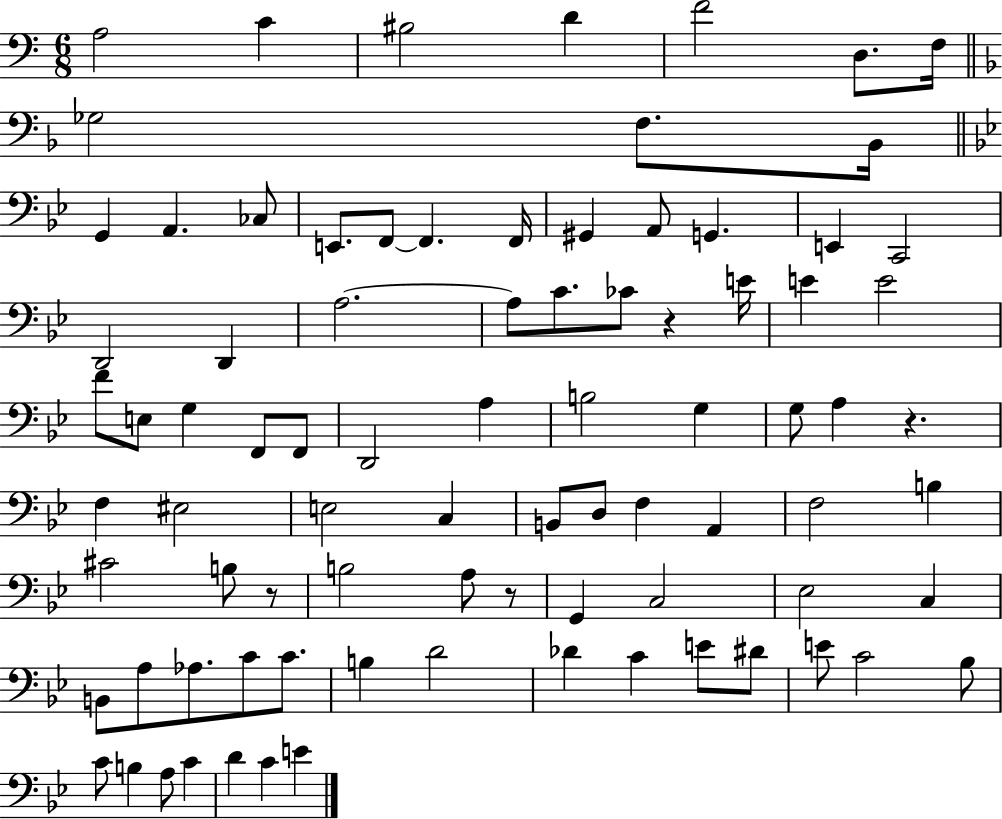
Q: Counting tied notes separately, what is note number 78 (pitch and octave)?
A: C4